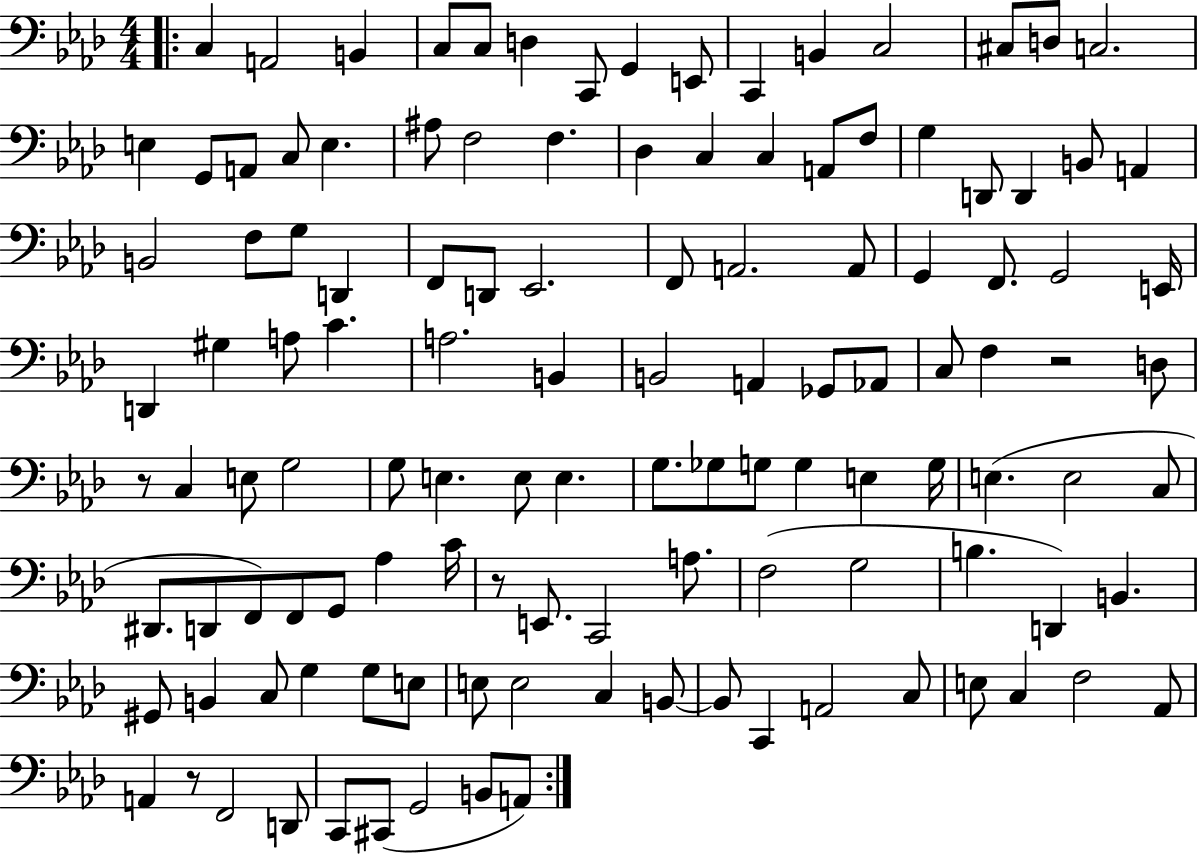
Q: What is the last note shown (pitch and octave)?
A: A2